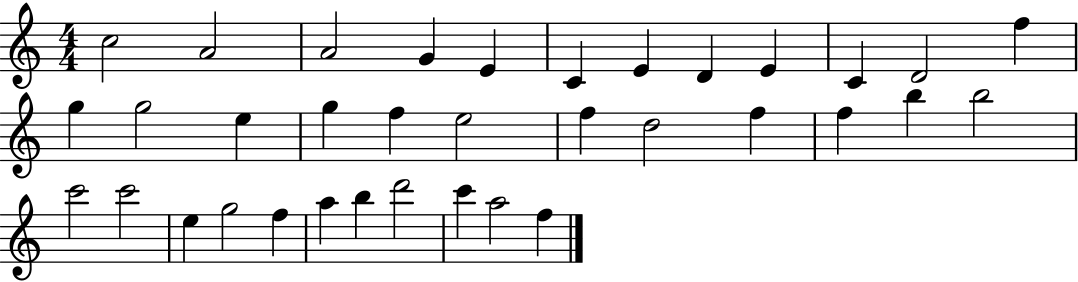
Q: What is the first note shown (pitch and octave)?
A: C5